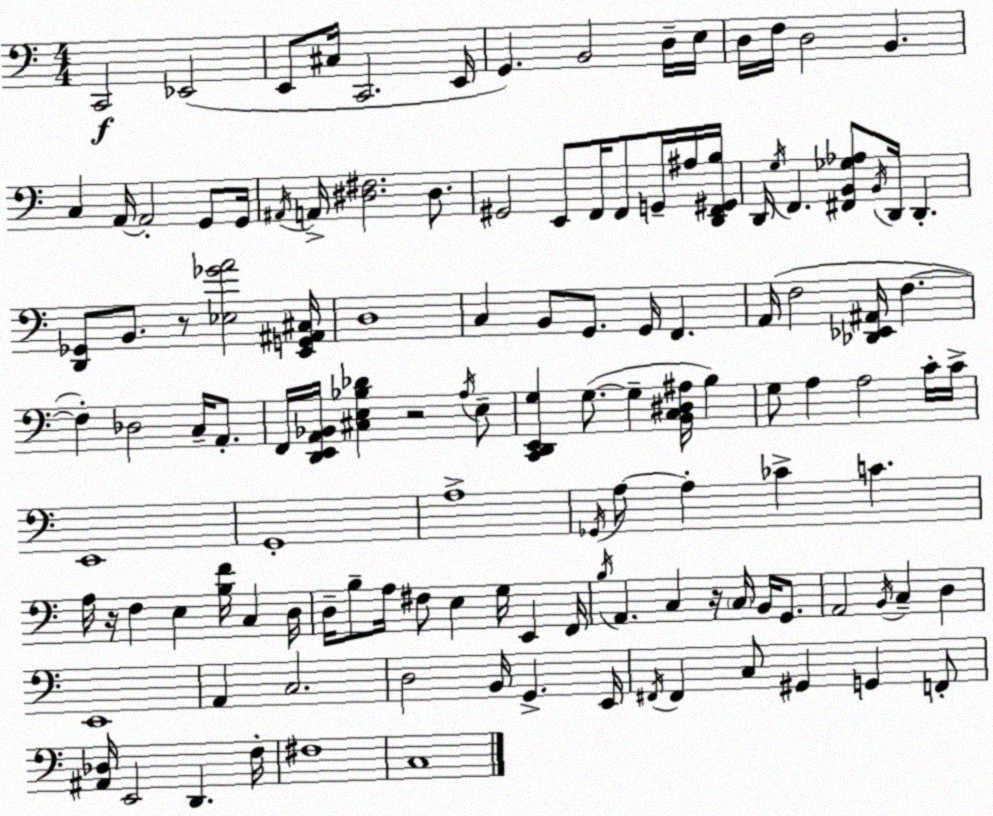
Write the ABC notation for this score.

X:1
T:
M:4/4
L:1/8
K:C clef=bass
!f!C,,4 (_E,,4 | E,, ^C,/2 =C,,6 E,,/2 | G,,3) B,,4 !tenuto!D,/2 E,/2 | D,/2 F,/2 D,4 B,,3 |
C,2 A,,/2- .A,,4 G,, G,,/2 | {/^A,,/2} !accent!=A,,/2 [^D,^F,]6 ^D,3/2 | ^G,,4 E,, F,,/2 F,, !tenuto!=G,,/2 ^A,/2 [D,,F,,^G,,B,]/2 | D,,/2 {/G,/2} F,,3 [^F,,B,,_G,_A,] {/B,,/2} D,,/2 .D,,3 |
[D,,_G,,] B,,3/2 z [_E,_GA]4 [=E,,=G,,^A,,^C,]/2 | D,8 | C,2 B,, G,,3/2 G,,/2 F,,3 | (A,,/2 F,4 [_D,,_E,,^A,,]/2 F,3- |
.F,2) _D,4 !tenuto!C,/2 .A,,3/2 | F,,/2 [D,,E,,A,,_B,,]/2 [^C,E,_B,_D]2 z4 {/A,/2} !tenuto!E, | [C,,D,,E,,G,]2 (G,3/2- !tenuto!G,2 [B,,C,^D,^A,]/2 B,2) | G, A,2 A,4 .C/2 !accent!C/2 |
E,,8 | .G,,8 | !accent!A,8 | {/_G,,/2} A,- .A,2 !accent!_C2 =C3 |
A,/2 z/2 F,2 E,2 [B,F]/2 C,2 D,/2 | !tenuto!D,/2 !tenuto!B, A,/2 ^F, E,2 G,/2 E,,2 =F,,/2 | {/B,/2} A,,3 C,2 z/2 C,/2 B,,/2 G,,3/2 | A,,4 {/B,,/2} !tenuto!C,2 D,2 |
E,,8 | A,,2 C,6 | D,4 B,,/2 !accent!G,,3 E,,/2 | {/^F,,/2} ^F,,2 C, ^G,,2 =G,,2 .=F,, |
[^A,,_D,]/2 E,,4 =D,,3 .F,/2 | ^F,8 | C,8 |]